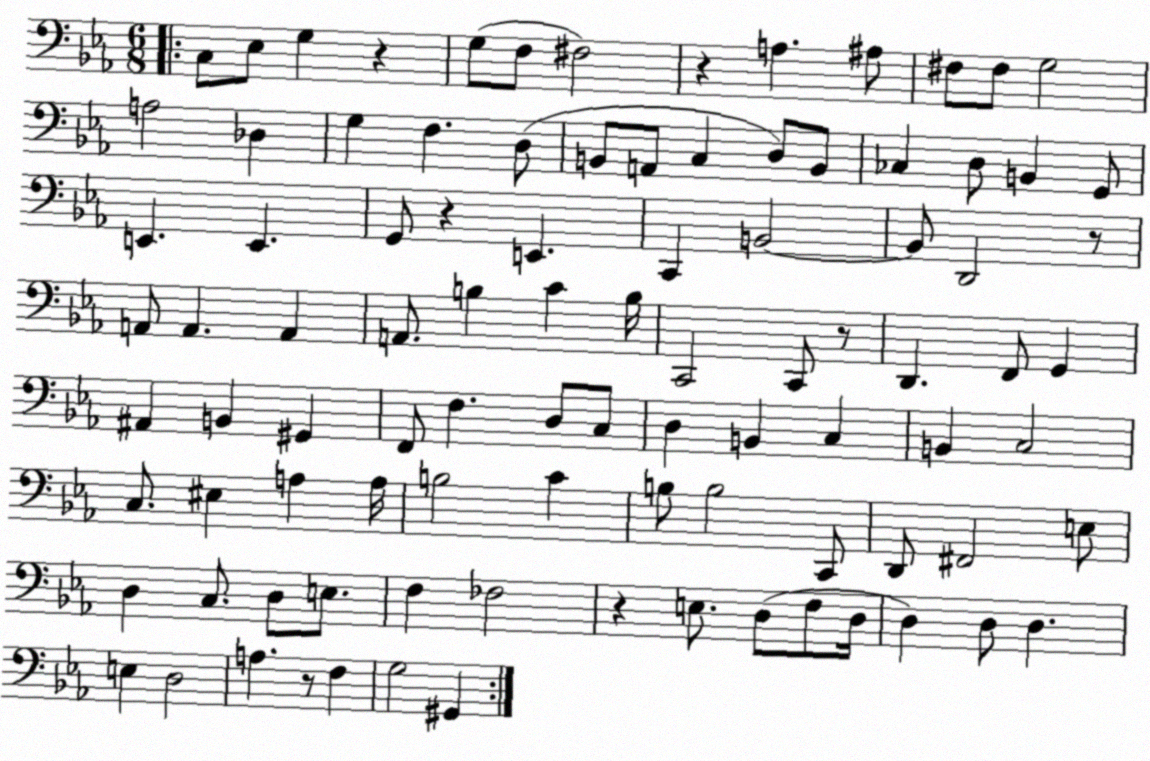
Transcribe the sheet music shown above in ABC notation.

X:1
T:
M:6/8
L:1/8
K:Eb clef=bass
|: C, E, G,2 z2 | (G, F, ^F,4) | z2 =A,3 ^A, | ^F, ^F, G,4 |
=A,4 _D,2 | G,2 F,3 (D, | =B,, =A,, C,2 D,) =B,, | _C,2 D, =B,,2 G,, |
=E,,3 =E,,3 | G,, z2 =E,,3 | C,,2 =B,,4- | =B,, D,,4 z |
=A,, =A,,3 =A,,2 | =A,,3/2 =B,2 C2 =B,/2 | C,,4 C,, z | D,,3 F,, G,,2 |
^A,,2 =B,,2 ^G,,2 | F,, F,3 D, C, | D,2 =B,,2 C,2 | =B,,2 C,4 |
C,3/2 ^E,2 =A,2 =A,/2 | =B,4 C2 | =B, =B,4 C,, | D,, ^F,,4 =E, |
D,2 C,3/2 D, =E,3/2 | F,2 _F,4 | z2 =E,3/2 (D, F, D,/2 | D,2) D, D,3 |
=E,2 D,4 | =A,3 z F,2 | G,4 ^G,,2 :|